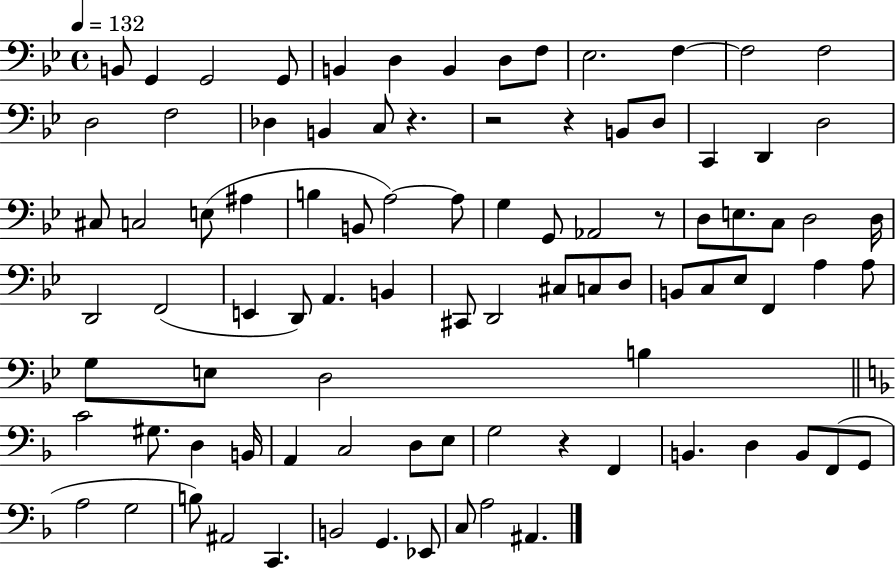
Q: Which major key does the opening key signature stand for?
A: Bb major